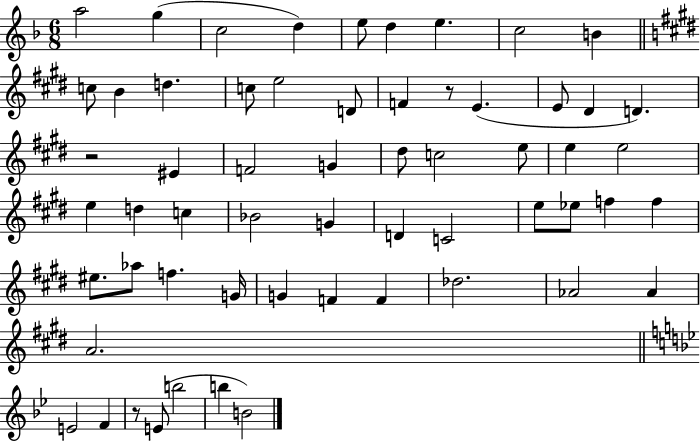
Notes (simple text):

A5/h G5/q C5/h D5/q E5/e D5/q E5/q. C5/h B4/q C5/e B4/q D5/q. C5/e E5/h D4/e F4/q R/e E4/q. E4/e D#4/q D4/q. R/h E#4/q F4/h G4/q D#5/e C5/h E5/e E5/q E5/h E5/q D5/q C5/q Bb4/h G4/q D4/q C4/h E5/e Eb5/e F5/q F5/q E#5/e. Ab5/e F5/q. G4/s G4/q F4/q F4/q Db5/h. Ab4/h Ab4/q A4/h. E4/h F4/q R/e E4/e B5/h B5/q B4/h